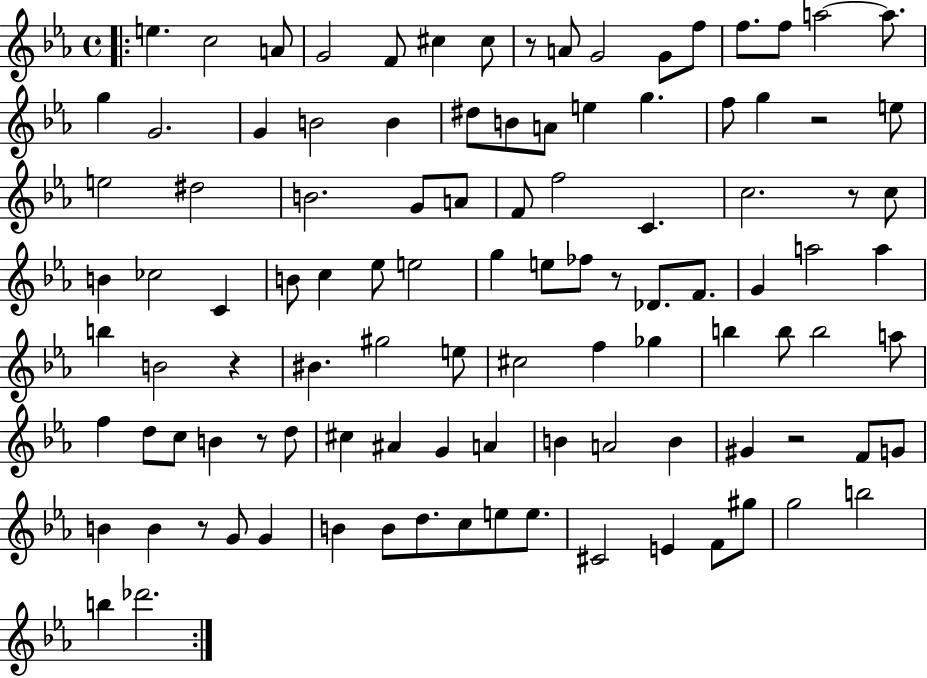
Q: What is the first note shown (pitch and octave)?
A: E5